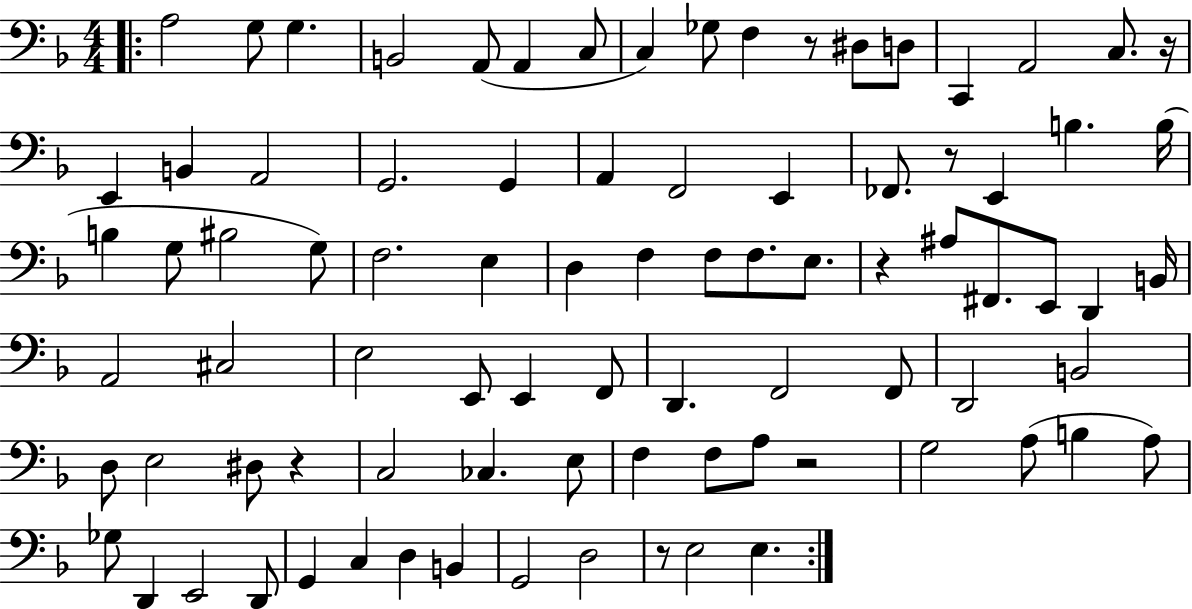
A3/h G3/e G3/q. B2/h A2/e A2/q C3/e C3/q Gb3/e F3/q R/e D#3/e D3/e C2/q A2/h C3/e. R/s E2/q B2/q A2/h G2/h. G2/q A2/q F2/h E2/q Fb2/e. R/e E2/q B3/q. B3/s B3/q G3/e B#3/h G3/e F3/h. E3/q D3/q F3/q F3/e F3/e. E3/e. R/q A#3/e F#2/e. E2/e D2/q B2/s A2/h C#3/h E3/h E2/e E2/q F2/e D2/q. F2/h F2/e D2/h B2/h D3/e E3/h D#3/e R/q C3/h Cb3/q. E3/e F3/q F3/e A3/e R/h G3/h A3/e B3/q A3/e Gb3/e D2/q E2/h D2/e G2/q C3/q D3/q B2/q G2/h D3/h R/e E3/h E3/q.